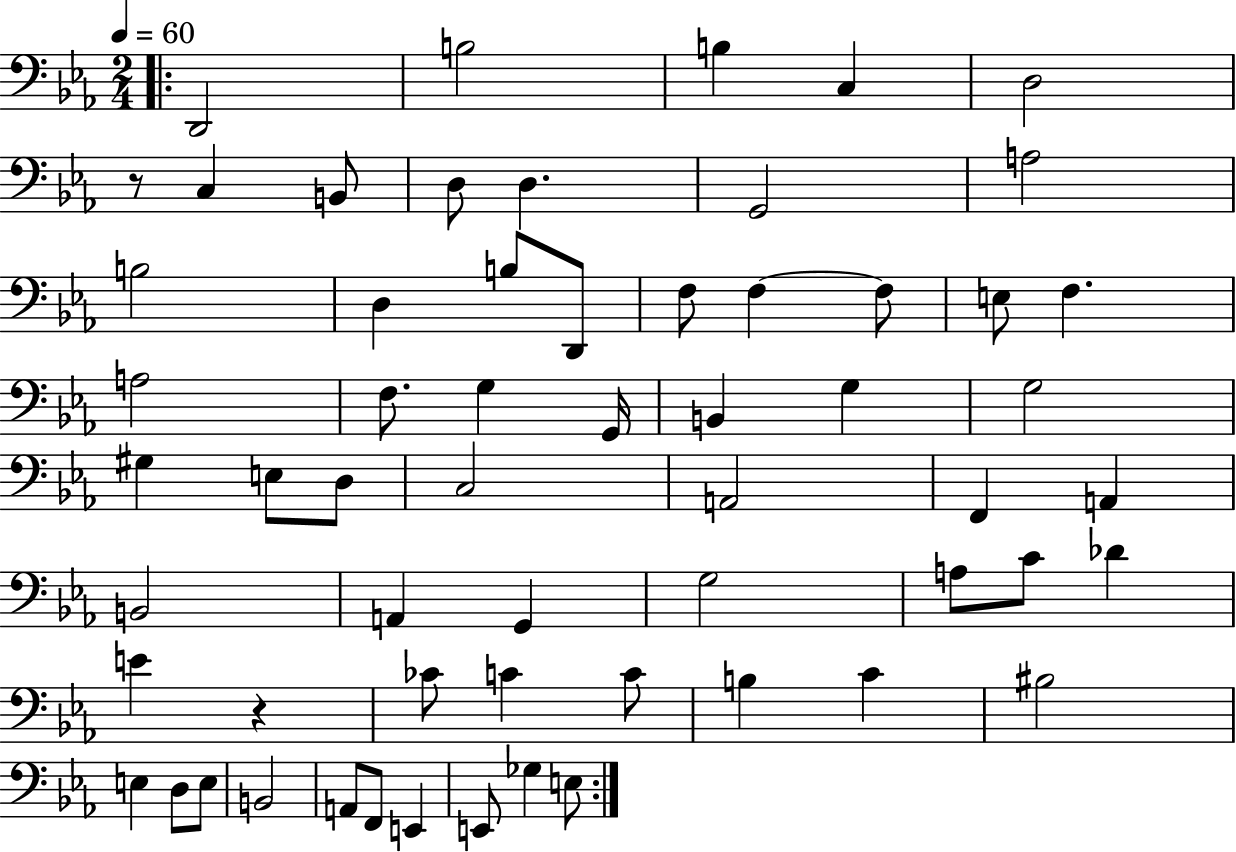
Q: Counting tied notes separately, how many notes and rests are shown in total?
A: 60